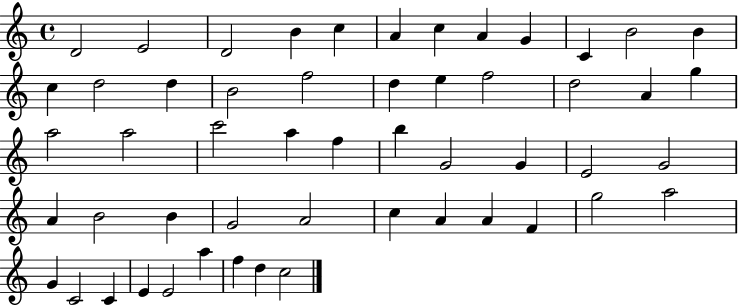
{
  \clef treble
  \time 4/4
  \defaultTimeSignature
  \key c \major
  d'2 e'2 | d'2 b'4 c''4 | a'4 c''4 a'4 g'4 | c'4 b'2 b'4 | \break c''4 d''2 d''4 | b'2 f''2 | d''4 e''4 f''2 | d''2 a'4 g''4 | \break a''2 a''2 | c'''2 a''4 f''4 | b''4 g'2 g'4 | e'2 g'2 | \break a'4 b'2 b'4 | g'2 a'2 | c''4 a'4 a'4 f'4 | g''2 a''2 | \break g'4 c'2 c'4 | e'4 e'2 a''4 | f''4 d''4 c''2 | \bar "|."
}